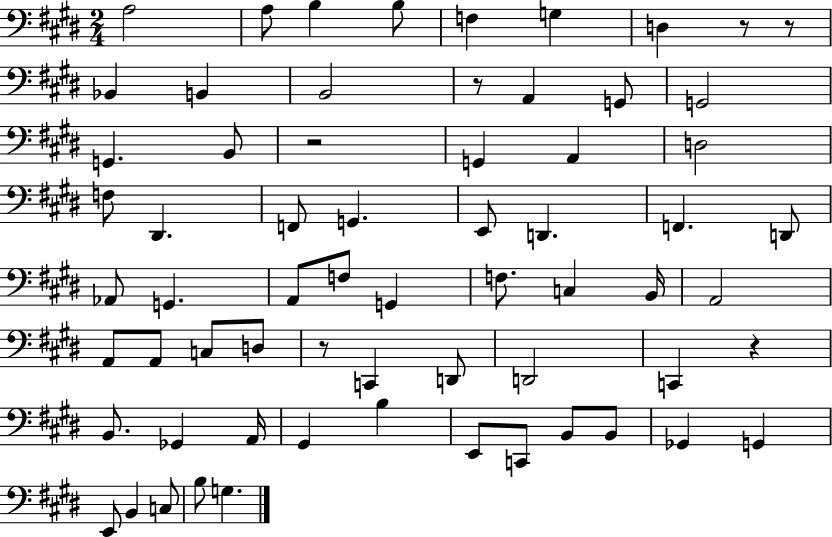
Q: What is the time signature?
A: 2/4